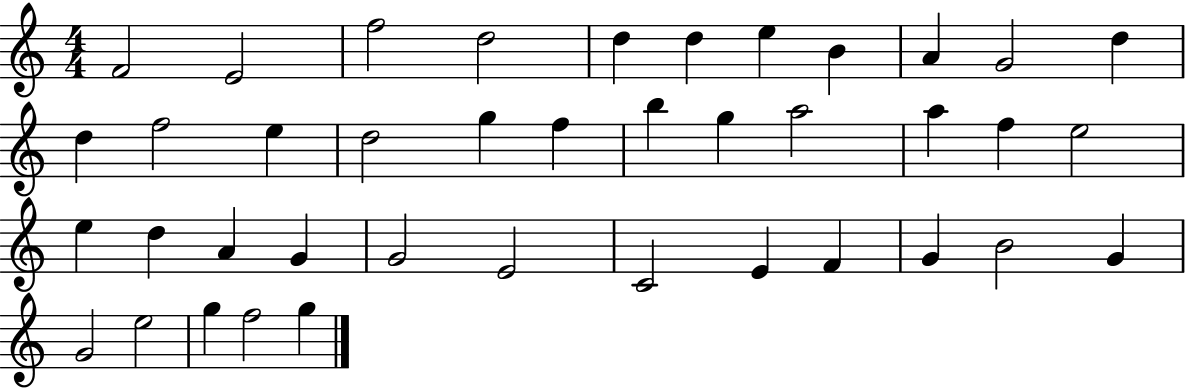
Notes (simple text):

F4/h E4/h F5/h D5/h D5/q D5/q E5/q B4/q A4/q G4/h D5/q D5/q F5/h E5/q D5/h G5/q F5/q B5/q G5/q A5/h A5/q F5/q E5/h E5/q D5/q A4/q G4/q G4/h E4/h C4/h E4/q F4/q G4/q B4/h G4/q G4/h E5/h G5/q F5/h G5/q